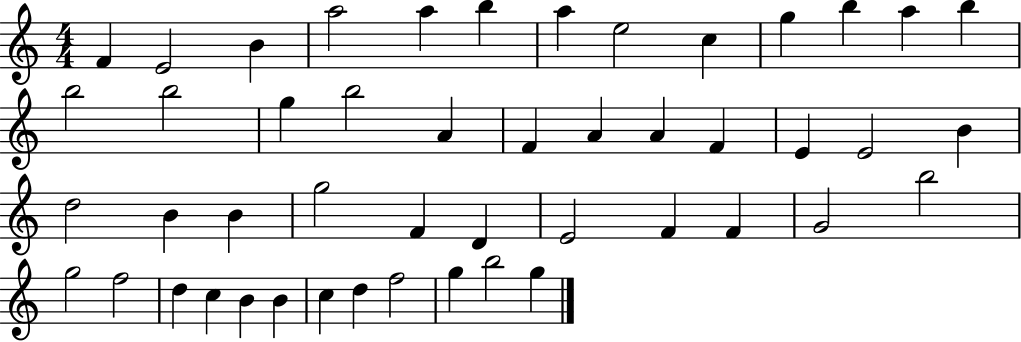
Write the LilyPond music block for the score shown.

{
  \clef treble
  \numericTimeSignature
  \time 4/4
  \key c \major
  f'4 e'2 b'4 | a''2 a''4 b''4 | a''4 e''2 c''4 | g''4 b''4 a''4 b''4 | \break b''2 b''2 | g''4 b''2 a'4 | f'4 a'4 a'4 f'4 | e'4 e'2 b'4 | \break d''2 b'4 b'4 | g''2 f'4 d'4 | e'2 f'4 f'4 | g'2 b''2 | \break g''2 f''2 | d''4 c''4 b'4 b'4 | c''4 d''4 f''2 | g''4 b''2 g''4 | \break \bar "|."
}